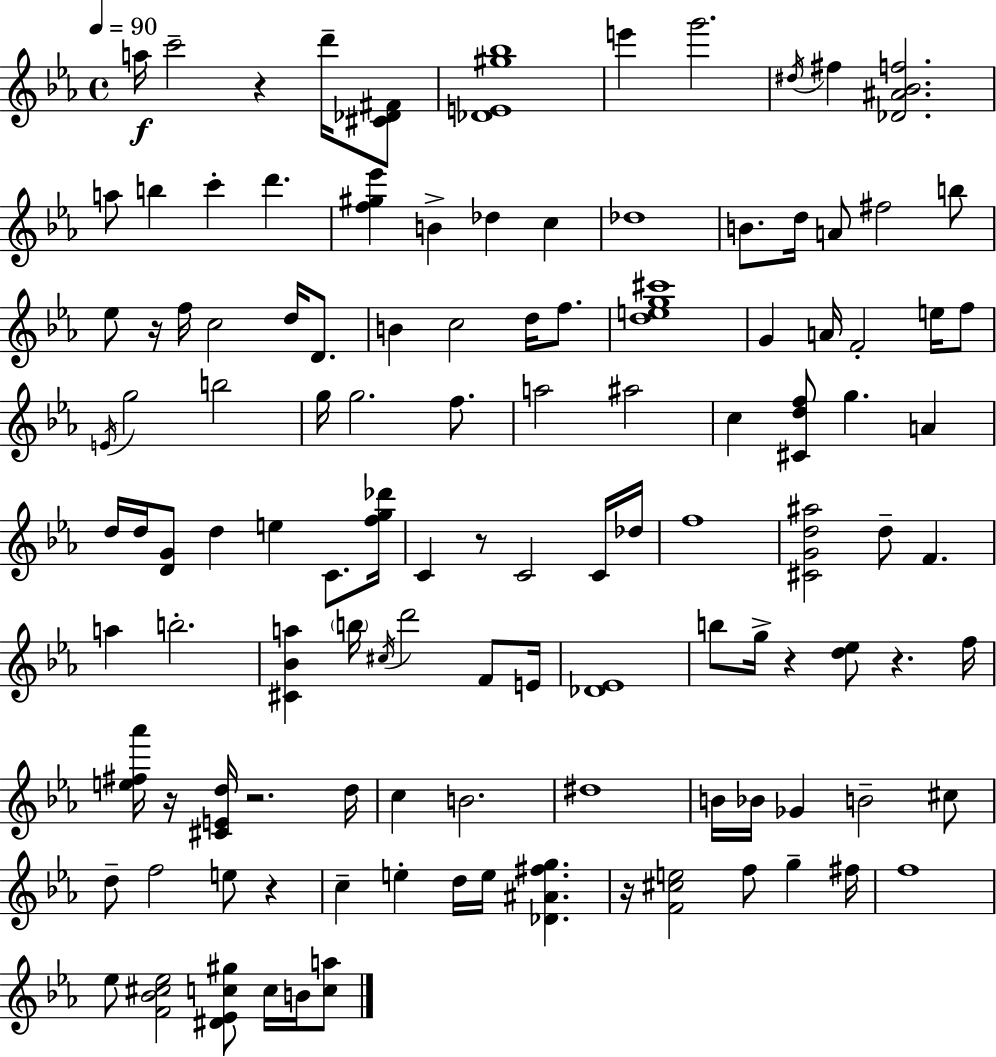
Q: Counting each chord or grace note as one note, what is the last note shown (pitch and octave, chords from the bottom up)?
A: [C5,A5]